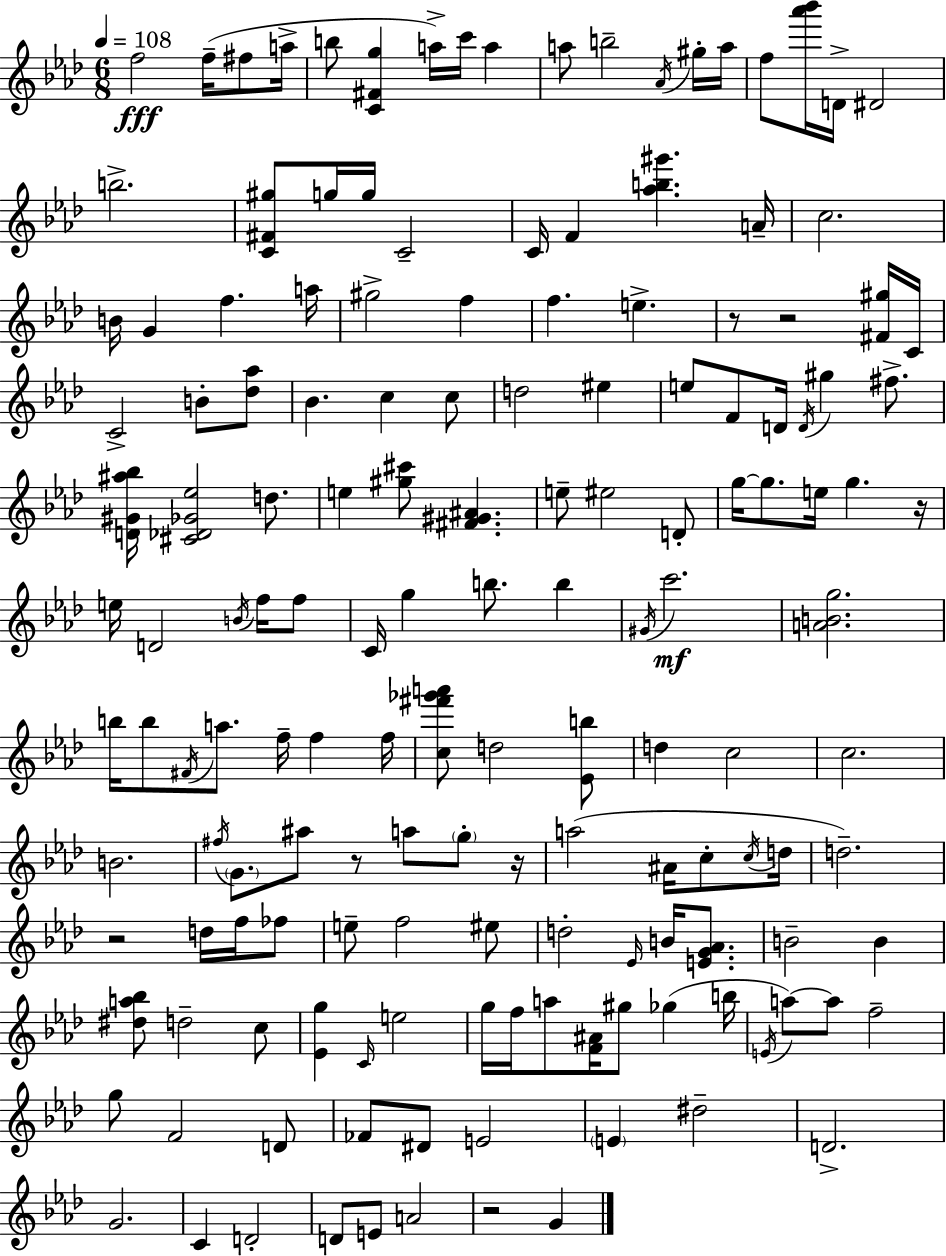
{
  \clef treble
  \numericTimeSignature
  \time 6/8
  \key aes \major
  \tempo 4 = 108
  f''2\fff f''16--( fis''8 a''16-> | b''8 <c' fis' g''>4 a''16->) c'''16 a''4 | a''8 b''2-- \acciaccatura { aes'16 } gis''16-. a''16 | f''8 <aes''' bes'''>16 d'16-> dis'2 | \break b''2.-> | <c' fis' gis''>8 g''16 g''16 c'2-- | c'16 f'4 <aes'' b'' gis'''>4. a'16-- | c''2. | \break b'16 g'4 f''4. a''16 | gis''2-> f''4 | f''4. e''4.-> | r8 r2 <fis' gis''>16 c'16 | \break c'2-> b'8-. <des'' aes''>8 | bes'4. c''4 c''8 | d''2 eis''4 | e''8 f'8 d'16 \acciaccatura { d'16 } gis''4 fis''8.-> | \break <d' gis' ais'' bes''>16 <cis' des' ges' ees''>2 d''8. | e''4 <gis'' cis'''>8 <fis' gis' ais'>4. | e''8-- eis''2 d'8-. | g''16~ g''8. e''16 g''4. r16 | \break e''16 d'2 \acciaccatura { b'16 } f''16 f''8 | c'16 g''4 b''8. b''4 | \acciaccatura { gis'16 }\mf c'''2. | <a' b' g''>2. | \break b''16 b''8 \acciaccatura { fis'16 } a''8. f''16-- f''4 f''16 | <c'' fis''' ges''' a'''>8 d''2 <ees' b''>8 | d''4 c''2 | c''2. | \break b'2. | \acciaccatura { fis''16 } \parenthesize g'8. ais''8 r8 a''8 \parenthesize g''8-. r16 | a''2( ais'16 c''8-. \acciaccatura { c''16 } d''16 | d''2.--) | \break r2 d''16 f''16 fes''8 | e''8-- f''2 eis''8 | d''2-. \grace { ees'16 } b'16 <e' g' aes'>8. | b'2-- b'4 | \break <dis'' a'' bes''>8 d''2-- c''8 | <ees' g''>4 \grace { c'16 } e''2 | g''16 f''16 a''8 <f' ais'>16 gis''8 ges''4( b''16 | \acciaccatura { e'16 }) a''8~ a''8 f''2-- | \break g''8 f'2 d'8 | fes'8 dis'8 e'2 | \parenthesize e'4 dis''2-- | d'2.-> | \break g'2. | c'4 d'2-. | d'8 e'8 a'2 | r2 g'4 | \break \bar "|."
}